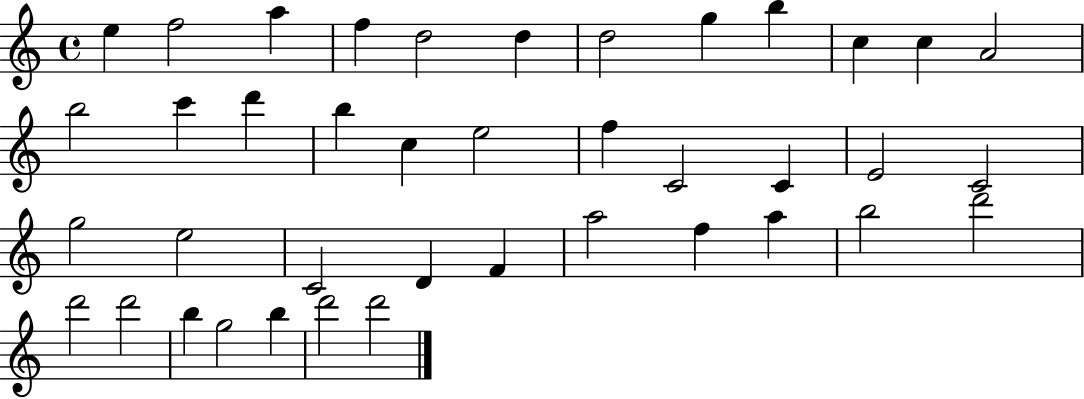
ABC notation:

X:1
T:
M:C
L:1/8
K:C
e2 f4 a2 | f2 d4 d2 | d4 g2 b2 | c2 c2 A4 |
b4 c'2 d'2 | b2 c2 e4 | f2 C4 C2 | E4 C4 |
g4 e4 | C4 D2 F2 | a4 f2 a2 | b4 d'4 |
d'4 d'4 | b2 g4 b2 | d'4 d'4 |]